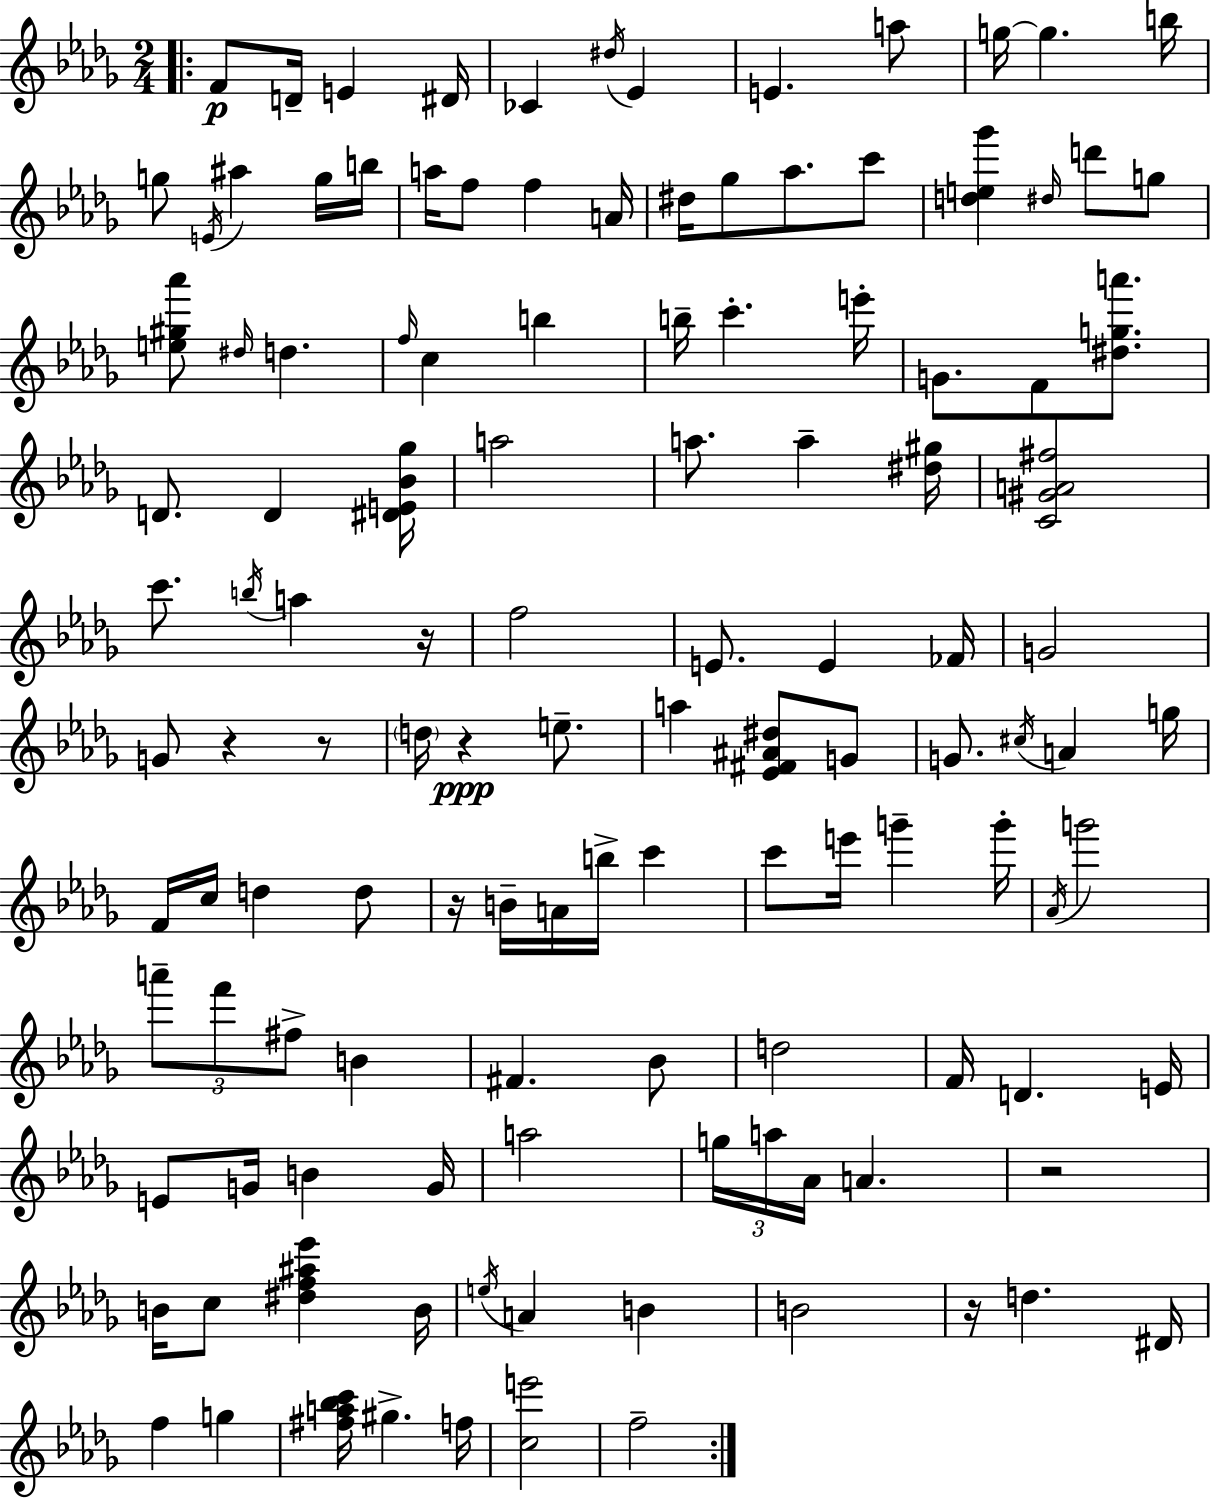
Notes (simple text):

F4/e D4/s E4/q D#4/s Cb4/q {D#5/s} Eb4/q E4/q. A5/e G5/s G5/q. B5/s G5/e {E4/s} A#5/q G5/s B5/s A5/s F5/e F5/q A4/s D#5/s Gb5/e Ab5/e. C6/e [D5,E5,Gb6]/q {D#5/s} D6/e G5/e [E5,G#5,Ab6]/e {D#5/s} D5/q. {F5/s} C5/q B5/q B5/s C6/q. E6/s G4/e. F4/e [D#5,G5,A6]/e. D4/e. D4/q [D#4,E4,Bb4,Gb5]/s A5/h A5/e. A5/q [D#5,G#5]/s [C4,G#4,A4,F#5]/h C6/e. {B5/s} A5/q R/s F5/h E4/e. E4/q Fb4/s G4/h G4/e R/q R/e D5/s R/q E5/e. A5/q [Eb4,F#4,A#4,D#5]/e G4/e G4/e. {C#5/s} A4/q G5/s F4/s C5/s D5/q D5/e R/s B4/s A4/s B5/s C6/q C6/e E6/s G6/q G6/s {Ab4/s} G6/h 3(A6/e F6/e F#5/e) B4/q F#4/q. Bb4/e D5/h F4/s D4/q. E4/s E4/e G4/s B4/q G4/s A5/h 3(G5/s A5/s Ab4/s) A4/q. R/h B4/s C5/e [D#5,F5,A#5,Eb6]/q B4/s {E5/s} A4/q B4/q B4/h R/s D5/q. D#4/s F5/q G5/q [F#5,A5,Bb5,C6]/s G#5/q. F5/s [C5,E6]/h F5/h